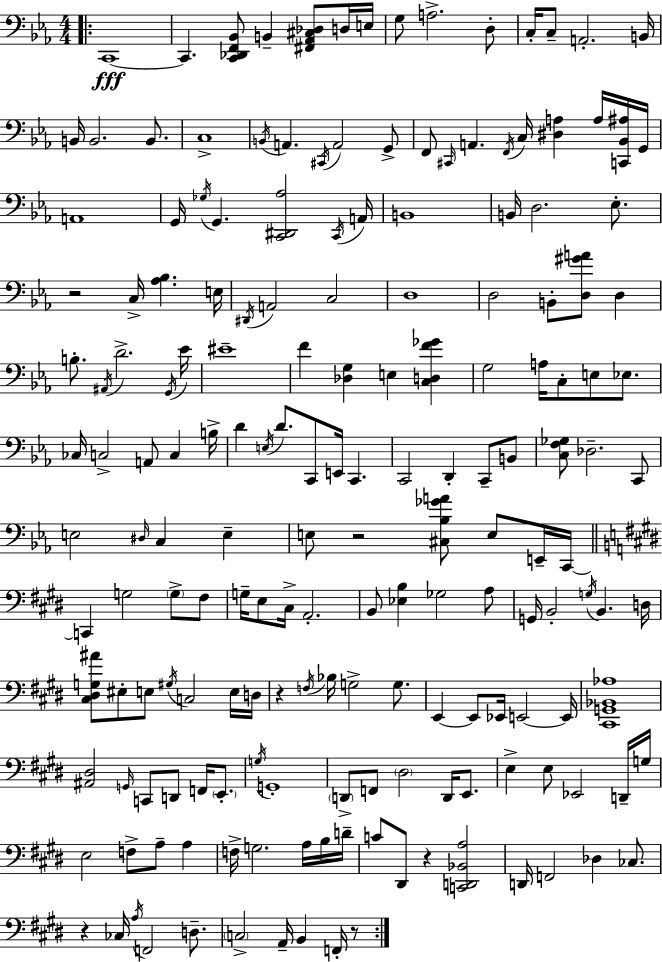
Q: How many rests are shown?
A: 6